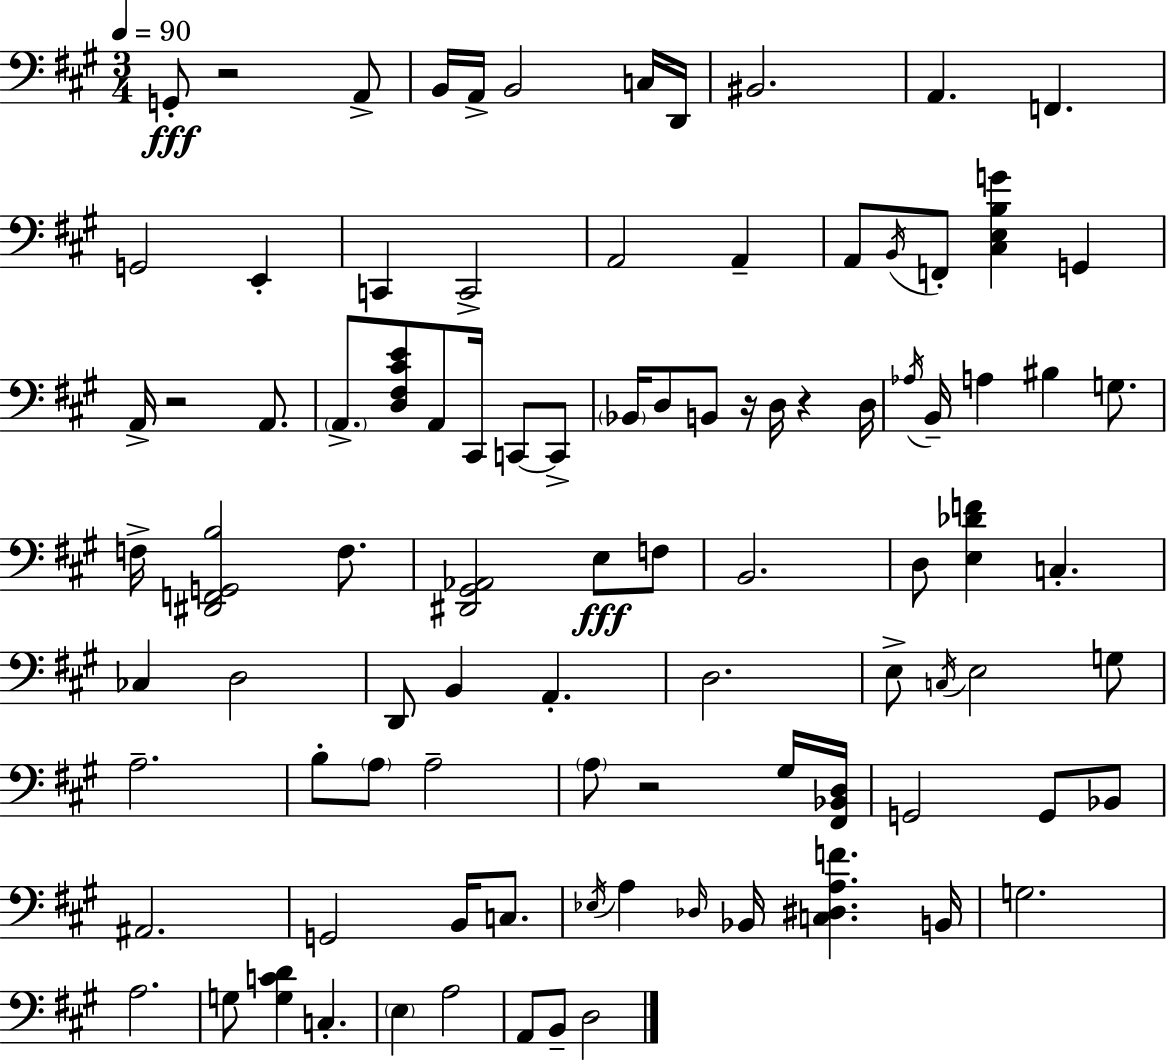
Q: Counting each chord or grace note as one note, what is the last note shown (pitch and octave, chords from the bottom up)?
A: D3